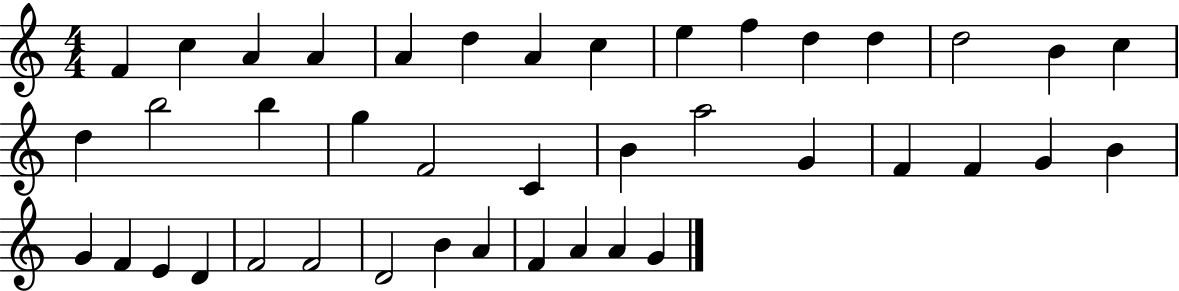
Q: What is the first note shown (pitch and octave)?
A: F4